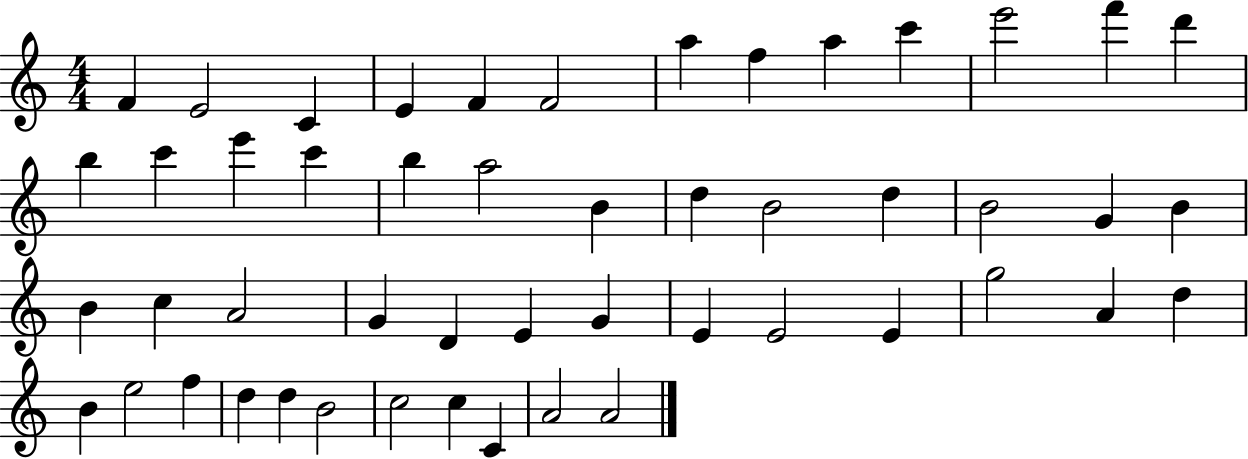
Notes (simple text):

F4/q E4/h C4/q E4/q F4/q F4/h A5/q F5/q A5/q C6/q E6/h F6/q D6/q B5/q C6/q E6/q C6/q B5/q A5/h B4/q D5/q B4/h D5/q B4/h G4/q B4/q B4/q C5/q A4/h G4/q D4/q E4/q G4/q E4/q E4/h E4/q G5/h A4/q D5/q B4/q E5/h F5/q D5/q D5/q B4/h C5/h C5/q C4/q A4/h A4/h